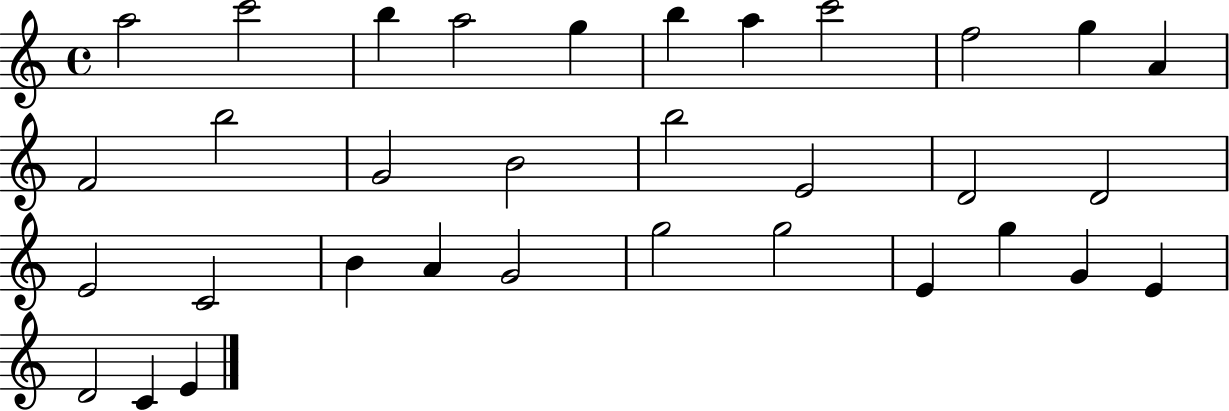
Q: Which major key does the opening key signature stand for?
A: C major